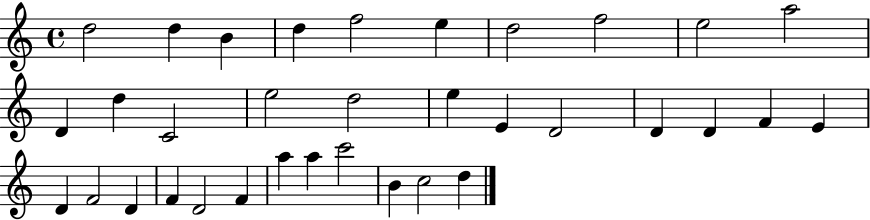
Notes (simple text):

D5/h D5/q B4/q D5/q F5/h E5/q D5/h F5/h E5/h A5/h D4/q D5/q C4/h E5/h D5/h E5/q E4/q D4/h D4/q D4/q F4/q E4/q D4/q F4/h D4/q F4/q D4/h F4/q A5/q A5/q C6/h B4/q C5/h D5/q